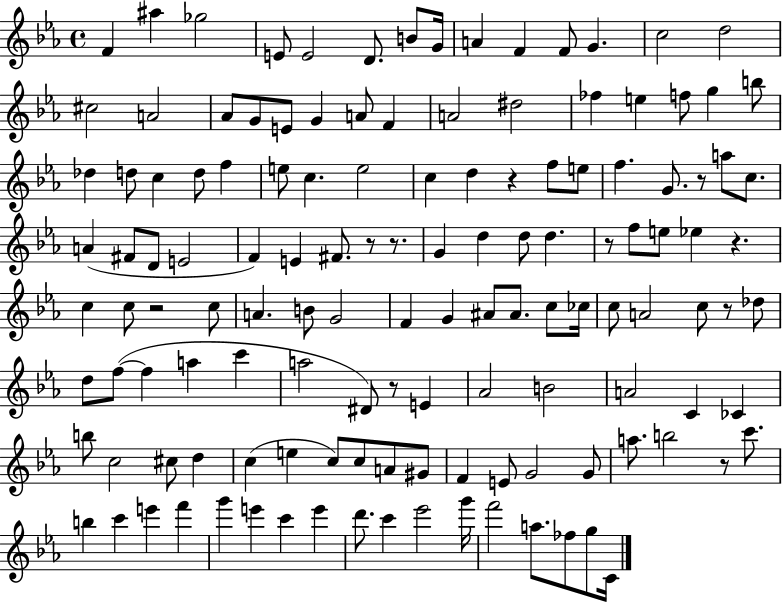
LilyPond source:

{
  \clef treble
  \time 4/4
  \defaultTimeSignature
  \key ees \major
  f'4 ais''4 ges''2 | e'8 e'2 d'8. b'8 g'16 | a'4 f'4 f'8 g'4. | c''2 d''2 | \break cis''2 a'2 | aes'8 g'8 e'8 g'4 a'8 f'4 | a'2 dis''2 | fes''4 e''4 f''8 g''4 b''8 | \break des''4 d''8 c''4 d''8 f''4 | e''8 c''4. e''2 | c''4 d''4 r4 f''8 e''8 | f''4. g'8. r8 a''8 c''8. | \break a'4( fis'8 d'8 e'2 | f'4) e'4 fis'8. r8 r8. | g'4 d''4 d''8 d''4. | r8 f''8 e''8 ees''4 r4. | \break c''4 c''8 r2 c''8 | a'4. b'8 g'2 | f'4 g'4 ais'8 ais'8. c''8 ces''16 | c''8 a'2 c''8 r8 des''8 | \break d''8 f''8~( f''4 a''4 c'''4 | a''2 dis'8) r8 e'4 | aes'2 b'2 | a'2 c'4 ces'4 | \break b''8 c''2 cis''8 d''4 | c''4( e''4 c''8) c''8 a'8 gis'8 | f'4 e'8 g'2 g'8 | a''8. b''2 r8 c'''8. | \break b''4 c'''4 e'''4 f'''4 | g'''4 e'''4 c'''4 e'''4 | d'''8. c'''4 ees'''2 g'''16 | f'''2 a''8. fes''8 g''8 c'16 | \break \bar "|."
}